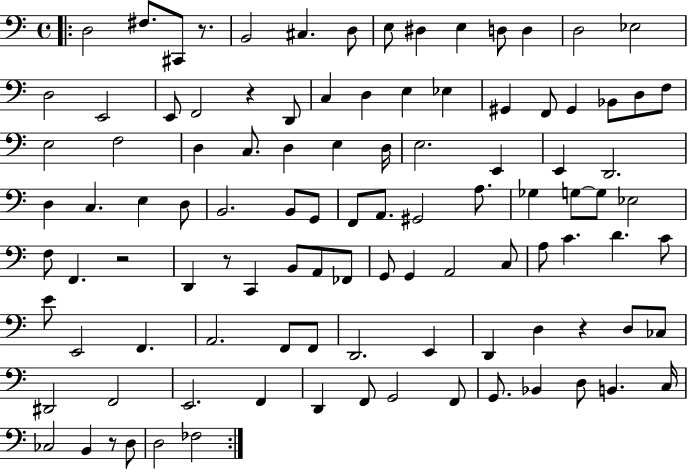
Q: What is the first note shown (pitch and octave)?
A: D3